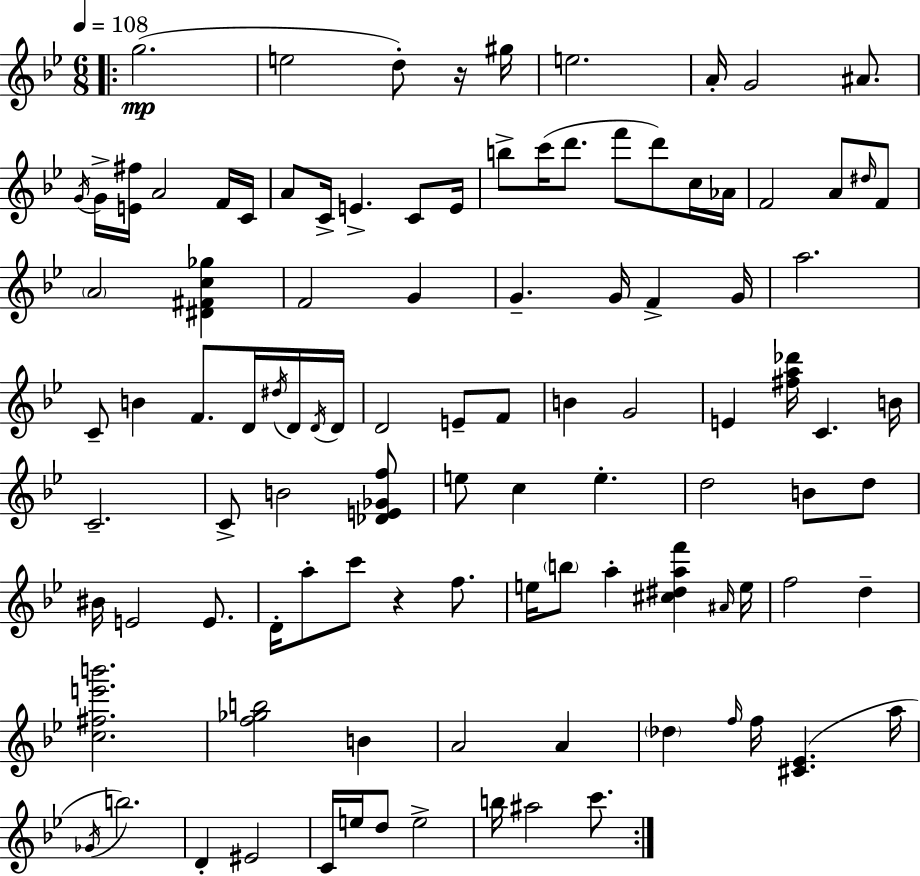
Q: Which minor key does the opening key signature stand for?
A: G minor